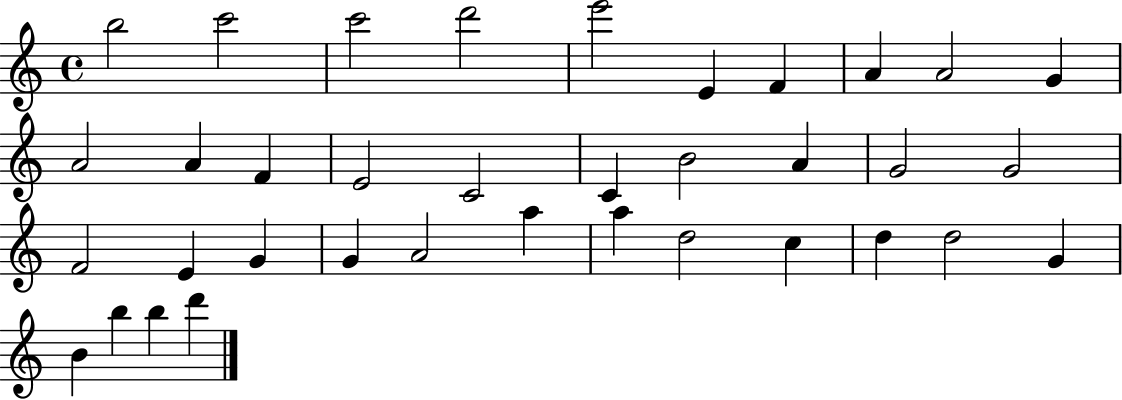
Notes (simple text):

B5/h C6/h C6/h D6/h E6/h E4/q F4/q A4/q A4/h G4/q A4/h A4/q F4/q E4/h C4/h C4/q B4/h A4/q G4/h G4/h F4/h E4/q G4/q G4/q A4/h A5/q A5/q D5/h C5/q D5/q D5/h G4/q B4/q B5/q B5/q D6/q